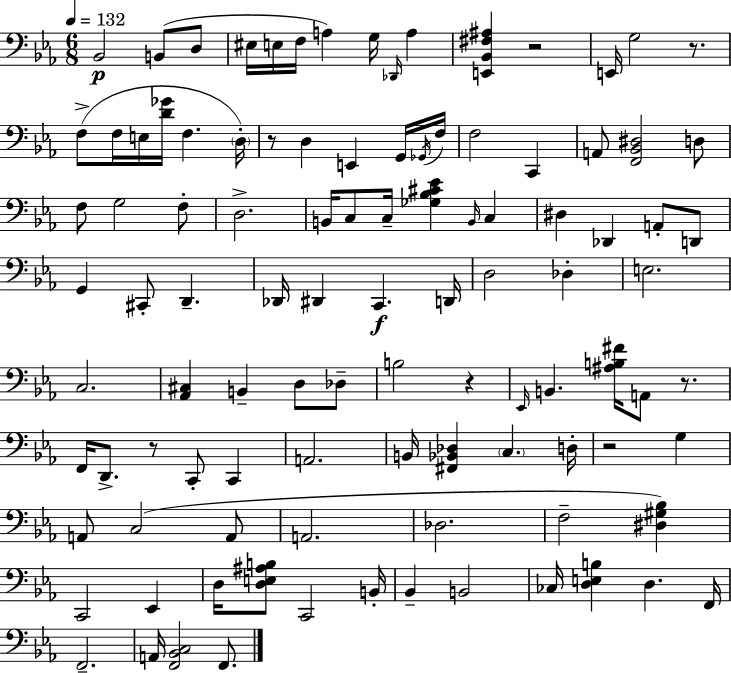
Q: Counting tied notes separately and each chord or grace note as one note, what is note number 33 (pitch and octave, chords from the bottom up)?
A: D3